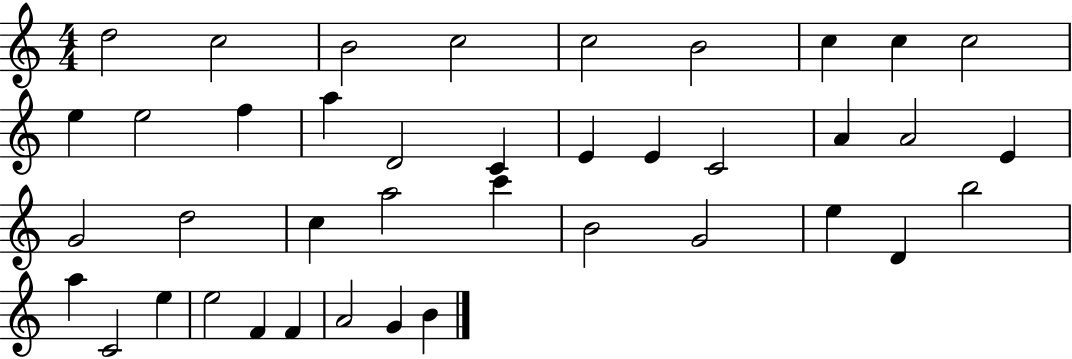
D5/h C5/h B4/h C5/h C5/h B4/h C5/q C5/q C5/h E5/q E5/h F5/q A5/q D4/h C4/q E4/q E4/q C4/h A4/q A4/h E4/q G4/h D5/h C5/q A5/h C6/q B4/h G4/h E5/q D4/q B5/h A5/q C4/h E5/q E5/h F4/q F4/q A4/h G4/q B4/q